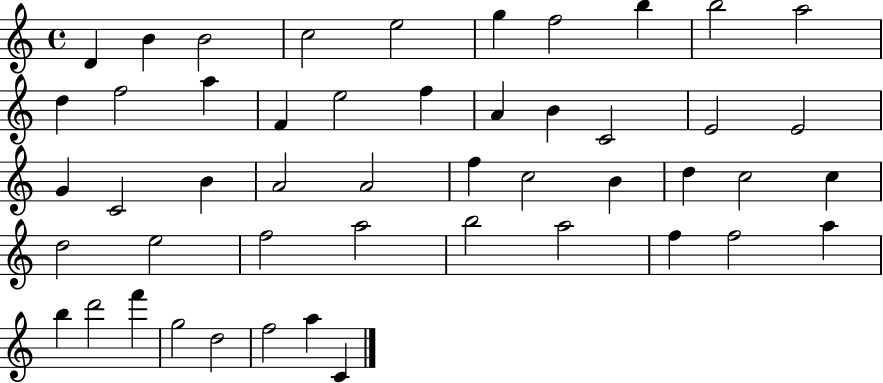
{
  \clef treble
  \time 4/4
  \defaultTimeSignature
  \key c \major
  d'4 b'4 b'2 | c''2 e''2 | g''4 f''2 b''4 | b''2 a''2 | \break d''4 f''2 a''4 | f'4 e''2 f''4 | a'4 b'4 c'2 | e'2 e'2 | \break g'4 c'2 b'4 | a'2 a'2 | f''4 c''2 b'4 | d''4 c''2 c''4 | \break d''2 e''2 | f''2 a''2 | b''2 a''2 | f''4 f''2 a''4 | \break b''4 d'''2 f'''4 | g''2 d''2 | f''2 a''4 c'4 | \bar "|."
}